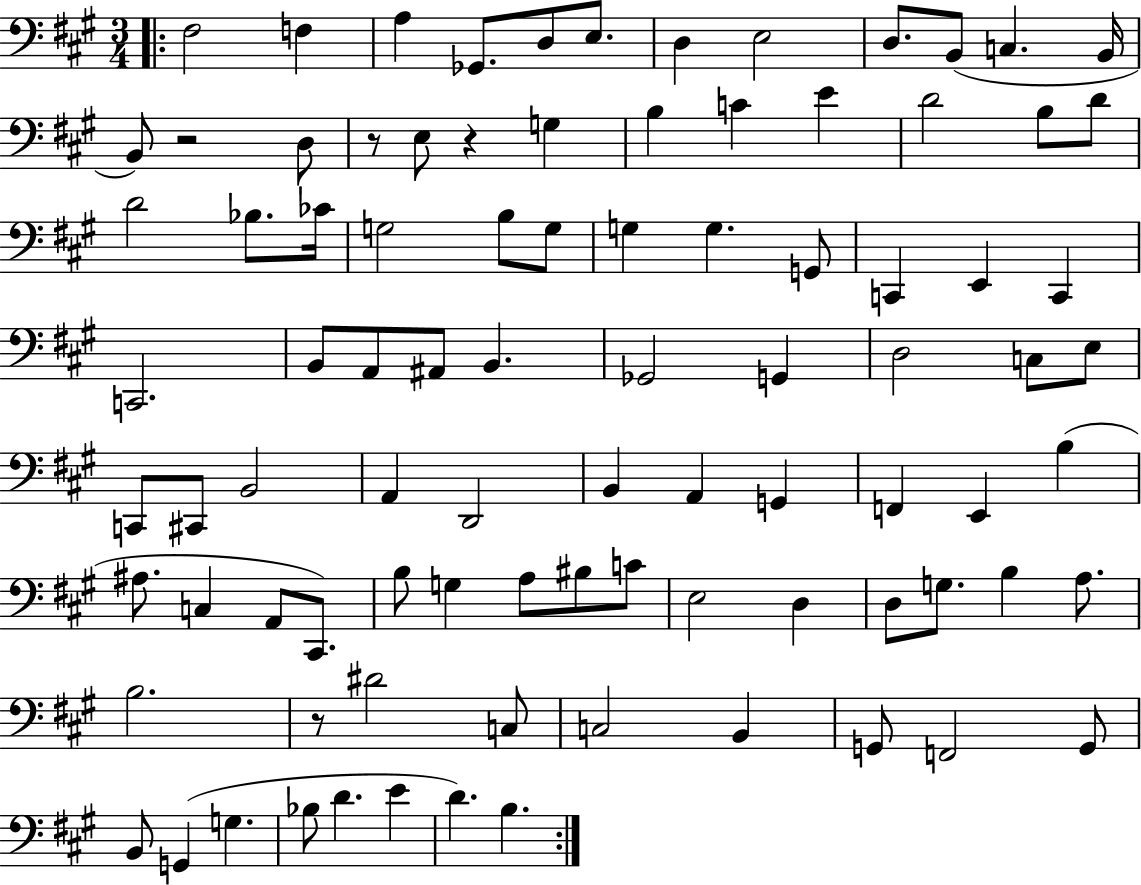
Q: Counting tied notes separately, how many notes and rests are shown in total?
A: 90